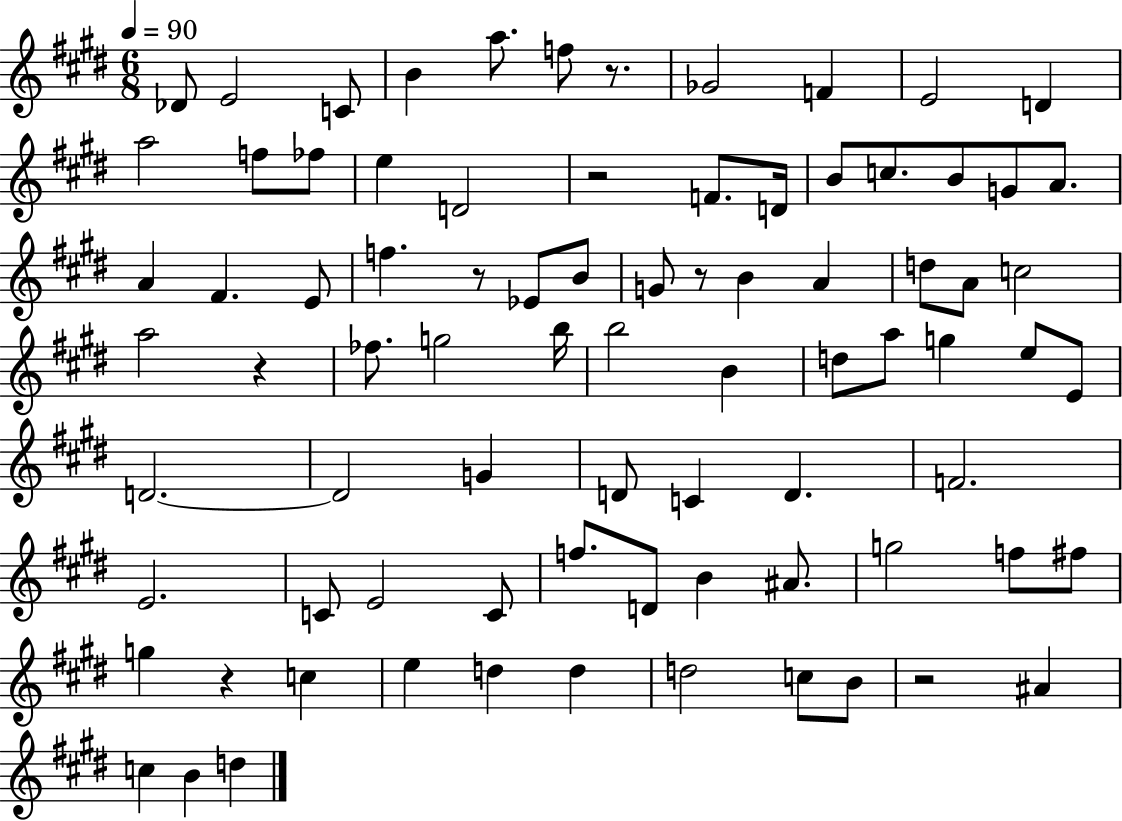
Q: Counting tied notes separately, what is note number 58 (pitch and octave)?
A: D4